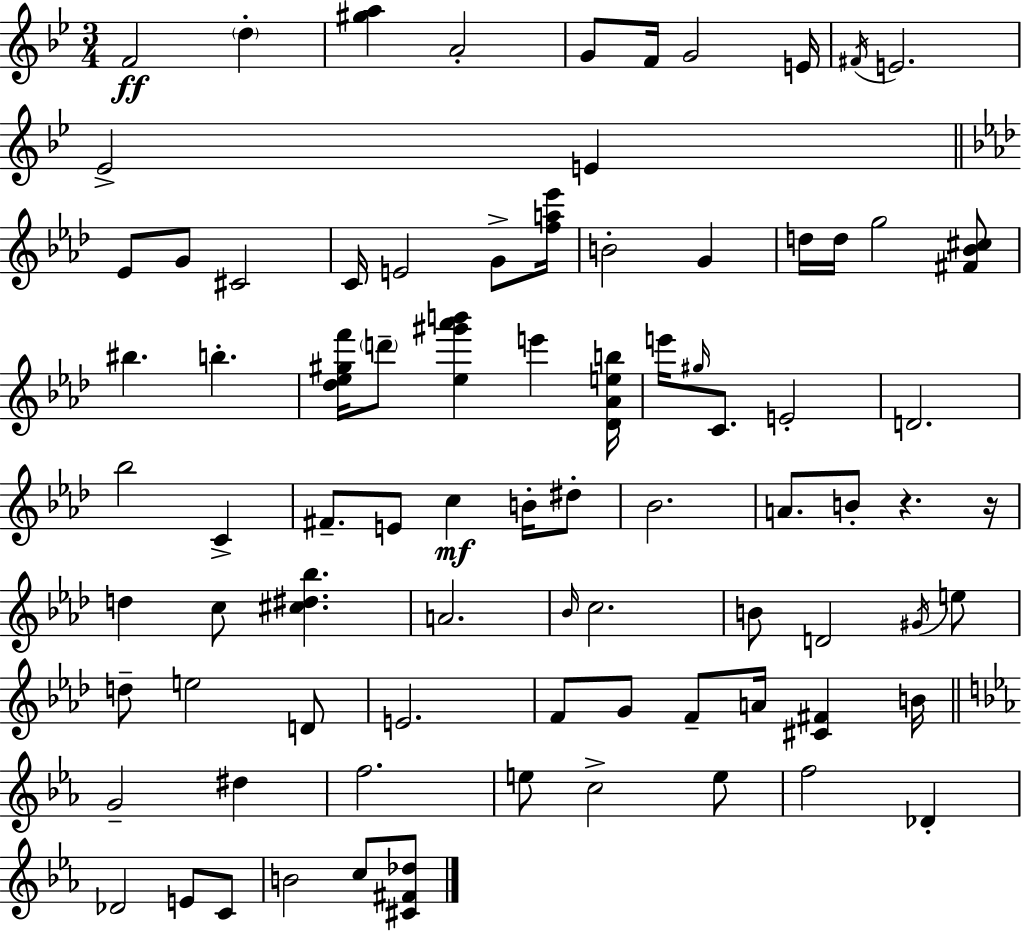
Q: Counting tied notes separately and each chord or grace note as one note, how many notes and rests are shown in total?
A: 83